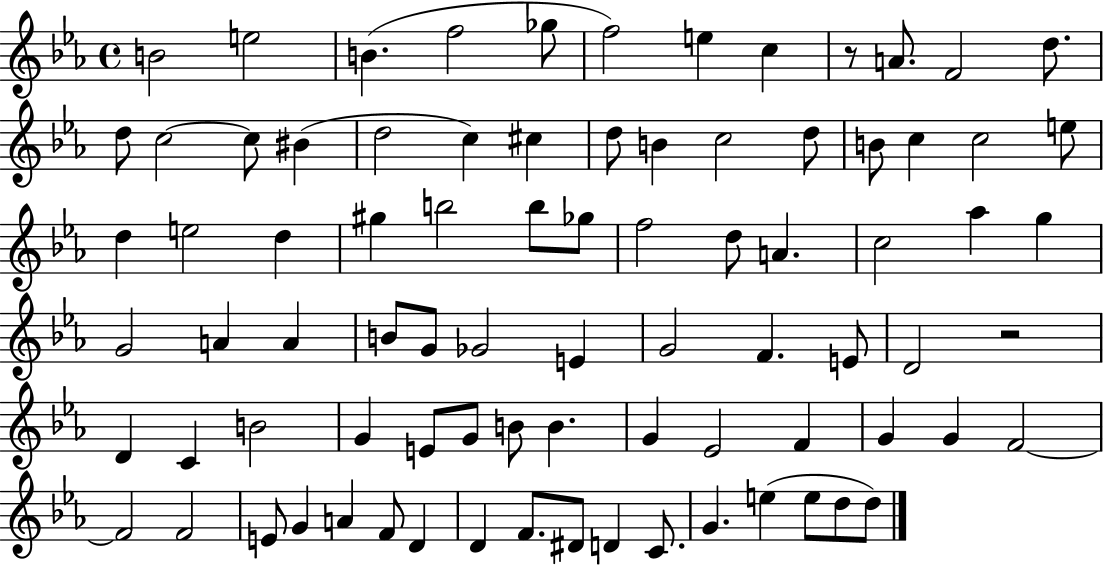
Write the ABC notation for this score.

X:1
T:
M:C
L:1/8
K:Eb
=B4 =e4 | (=B3 f4 _g | f4) =e2 c2 | z =A3/2 F4 d3/2 |
d c4- c (^B2 | d4 c2) ^c2 | d =B2 c4 d | =B c2 c4 =e |
d2 =e4 d2 | ^g2 =b4 =b _g | f4 d =A3 | c4 a2 g2 |
G4 =A2 =A2 | =B G _G4 =E2 | G4 F3 =E | D4 z4 |
D2 C2 =B4 | G2 =E G =B =B3 | G2 E4 F2 | G2 G2 F4- |
F4 F4 | =E G2 =A2 F D2 | D2 F3/2 ^D =D2 C3/2 | G3 (=e2 =e d d) |]